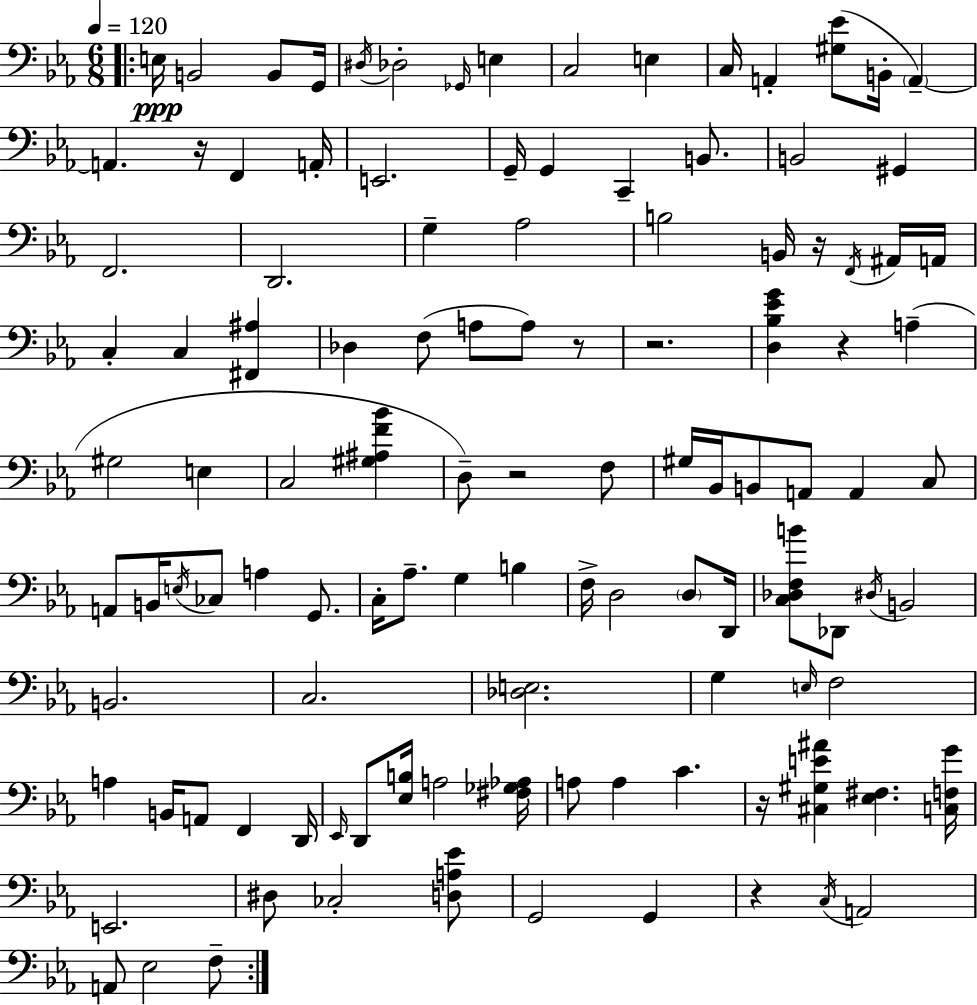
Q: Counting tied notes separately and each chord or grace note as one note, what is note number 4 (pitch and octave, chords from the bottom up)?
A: G2